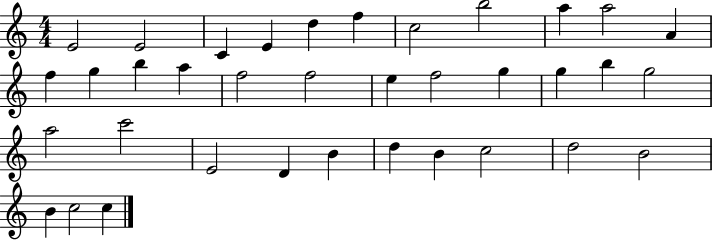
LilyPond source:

{
  \clef treble
  \numericTimeSignature
  \time 4/4
  \key c \major
  e'2 e'2 | c'4 e'4 d''4 f''4 | c''2 b''2 | a''4 a''2 a'4 | \break f''4 g''4 b''4 a''4 | f''2 f''2 | e''4 f''2 g''4 | g''4 b''4 g''2 | \break a''2 c'''2 | e'2 d'4 b'4 | d''4 b'4 c''2 | d''2 b'2 | \break b'4 c''2 c''4 | \bar "|."
}